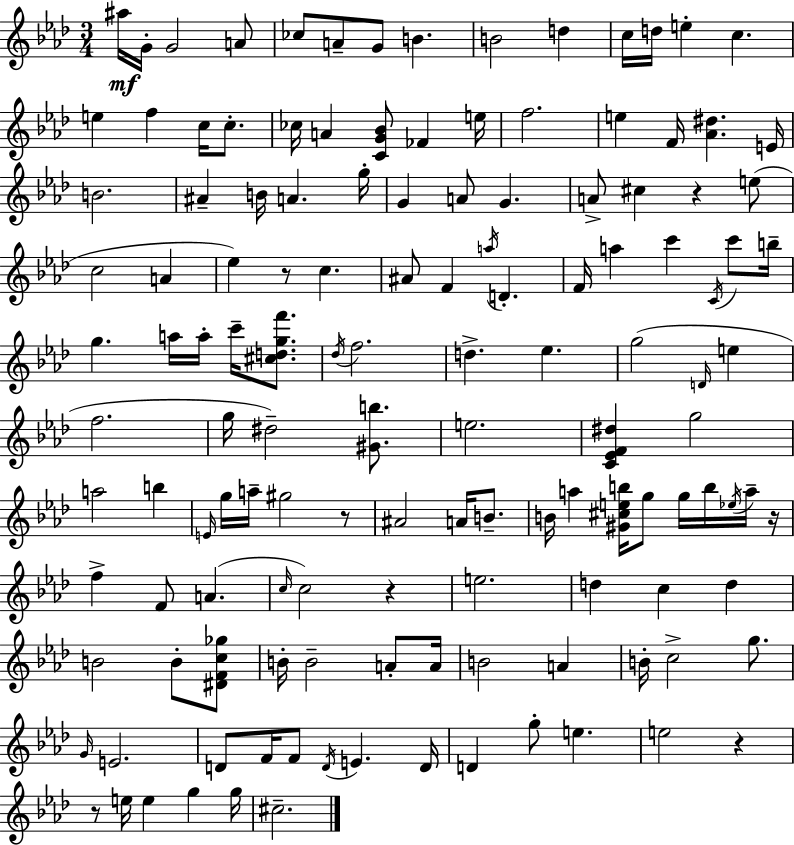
A#5/s G4/s G4/h A4/e Cb5/e A4/e G4/e B4/q. B4/h D5/q C5/s D5/s E5/q C5/q. E5/q F5/q C5/s C5/e. Cb5/s A4/q [C4,G4,Bb4]/e Fb4/q E5/s F5/h. E5/q F4/s [Ab4,D#5]/q. E4/s B4/h. A#4/q B4/s A4/q. G5/s G4/q A4/e G4/q. A4/e C#5/q R/q E5/e C5/h A4/q Eb5/q R/e C5/q. A#4/e F4/q {A5/s} D4/q. F4/s A5/q C6/q {C4/s} C6/e B5/s G5/q. A5/s A5/s C6/s [C#5,D5,G5,F6]/e. {Db5/s} F5/h. D5/q. Eb5/q. G5/h {D4/s} E5/q F5/h. G5/s D#5/h [G#4,B5]/e. E5/h. [C4,Eb4,F4,D#5]/q G5/h A5/h B5/q {E4/s} G5/s A5/s G#5/h R/e A#4/h A4/s B4/e. B4/s A5/q [G#4,C#5,E5,B5]/s G5/e G5/s B5/s {Eb5/s} A5/s R/s F5/q F4/e A4/q. {C5/s} C5/h R/q E5/h. D5/q C5/q D5/q B4/h B4/e [D#4,F4,C5,Gb5]/e B4/s B4/h A4/e A4/s B4/h A4/q B4/s C5/h G5/e. {G4/s} E4/h. D4/e F4/s F4/e {D4/s} E4/q. D4/s D4/q G5/e E5/q. E5/h R/q R/e E5/s E5/q G5/q G5/s C#5/h.